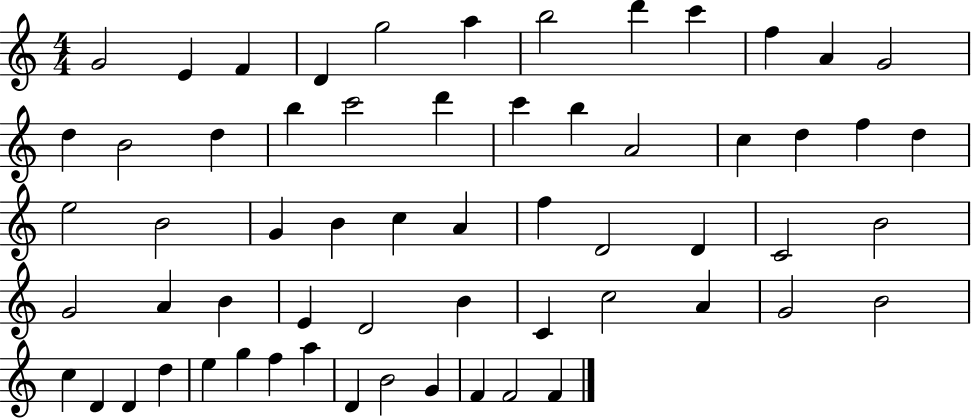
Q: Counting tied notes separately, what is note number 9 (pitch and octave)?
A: C6